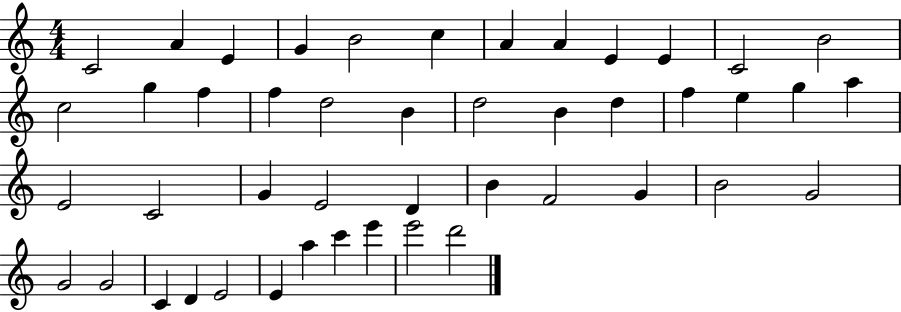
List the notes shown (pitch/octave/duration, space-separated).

C4/h A4/q E4/q G4/q B4/h C5/q A4/q A4/q E4/q E4/q C4/h B4/h C5/h G5/q F5/q F5/q D5/h B4/q D5/h B4/q D5/q F5/q E5/q G5/q A5/q E4/h C4/h G4/q E4/h D4/q B4/q F4/h G4/q B4/h G4/h G4/h G4/h C4/q D4/q E4/h E4/q A5/q C6/q E6/q E6/h D6/h